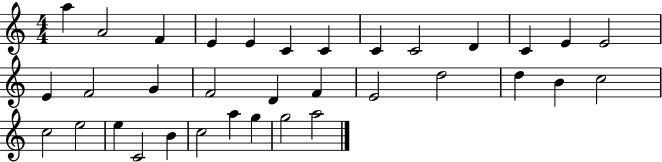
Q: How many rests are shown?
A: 0